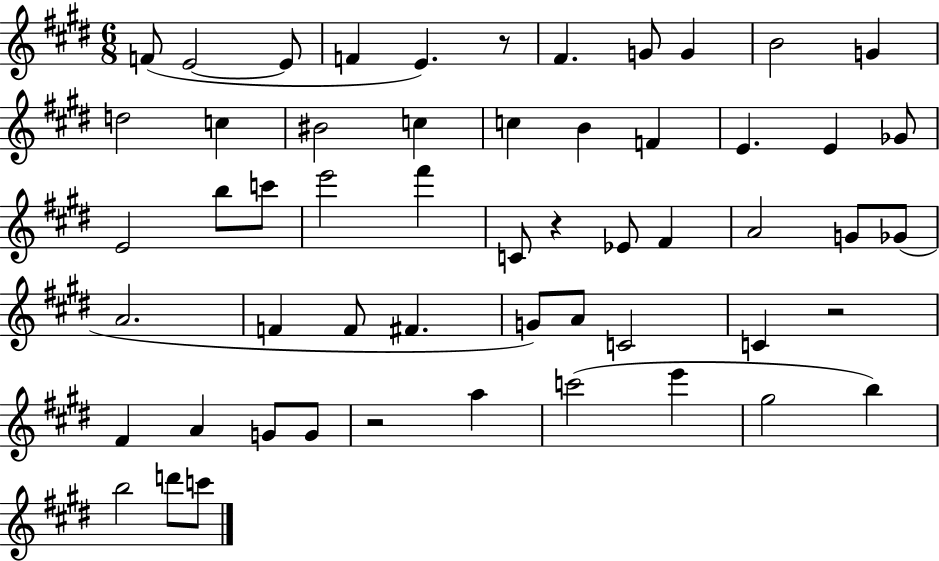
X:1
T:
M:6/8
L:1/8
K:E
(=F E4- E | =F2 E3) z | F3 =G =G2 | B4 =G2 |
=d4 =c2 | ^B4 =c2 | =c2 B2 =F2 | E3 E2 _G |
E4 b =c' | e'4 f'2 | =C z2 _E F2 | A4 =G (_G |
A6 | =F2 =F ^F3 | =G) A =C4 | =C2 z4 |
F2 A2 =G =G | z4 a2 | (=c'4 e'2 | g4 b2) |
b4 =d' =c' |]